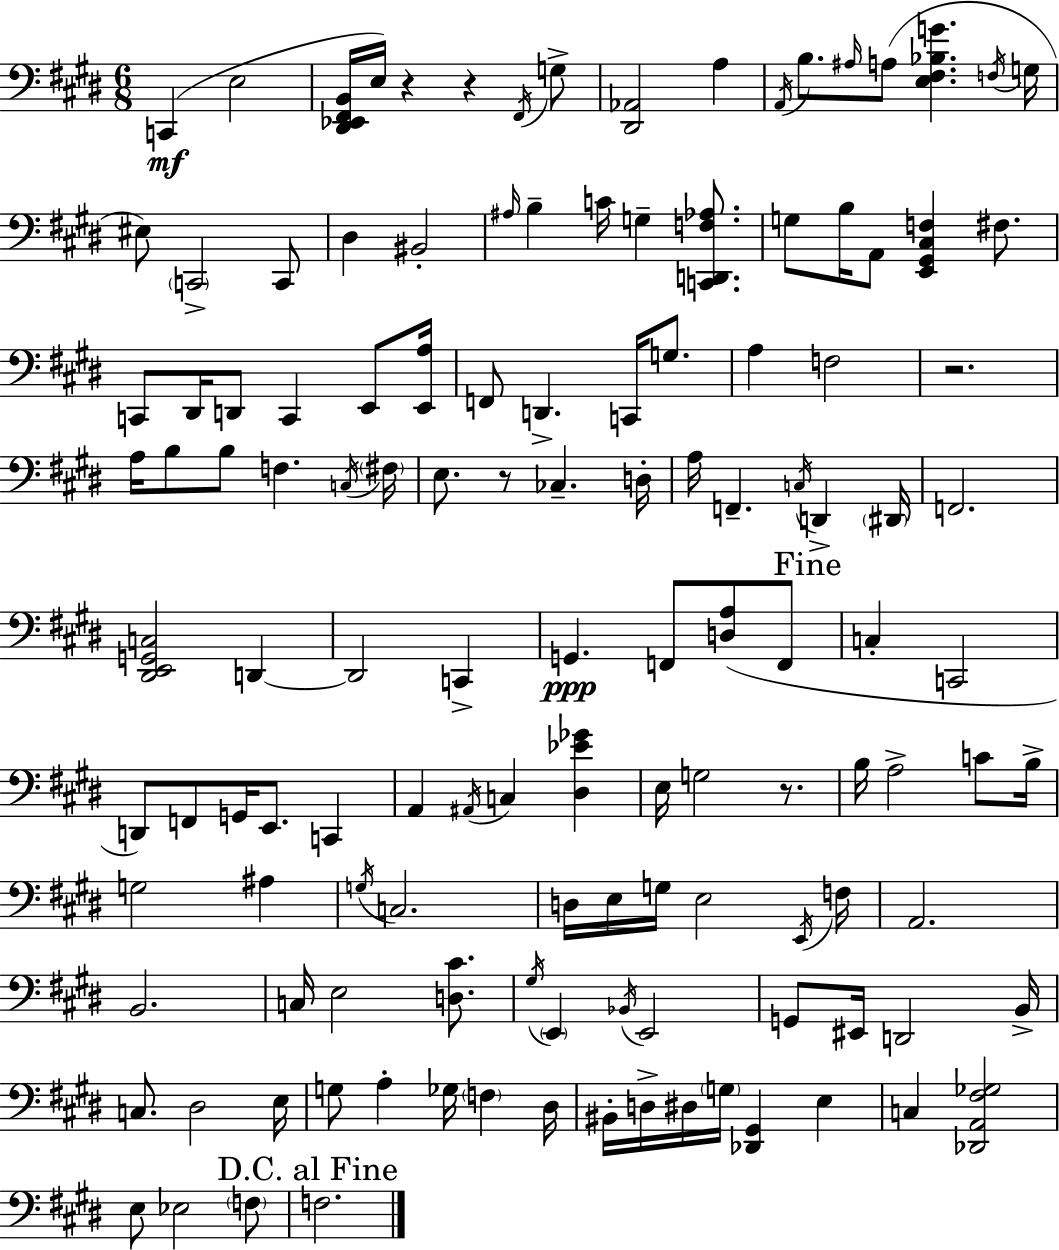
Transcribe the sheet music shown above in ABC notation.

X:1
T:
M:6/8
L:1/8
K:E clef=bass
(!mf!=C,,2 E,4 | [D,,_E,,F,,B,,]/2 =E,/2) z2 z2 {/F,,/2} !accent!=G, | [D,,_A,,]4 =A,2 | {/A,,/2} B,3/2 {^A,/2} (=A, [E,F,_B,=G]3 {/=F,/2} =G,/2 |
^E,) !accent!=C,,4 =C,, | D,2 .^B,,4 | {^A,/2} !tenuto!B,2 =C/2 !tenuto!=G,2 [=C,,=D,,=F,_A,]3/2 | =G, B,/2 A,, [E,,^G,,C,=F,]2 ^F,3/2 |
=C,, D,,/2 =D,, =C,,2 E,, [E,,A,]/2 | =F,, !accent!=D,,3 =C,,/2 =G,3/2 | A,2 =F,4 | z6 |
A,/2 B, B, =F,3 {/=C,/2} ^F,/2 | E,3/2 z !tenuto!_C,3 .=D,/2 | A,/2 !tenuto!=F,,3 {/=C,/2} !accent!=D,,2 ^D,,/2 | =F,,6 |
[D,,E,,=G,,=C,]4 =D,,2- | =D,,4 !accent!=C,,2 | !ppp!=G,,3 =F,, ([=D,A,] =F,, "^Fine"| .=C,2 =C,,4 |
=D,,) =F,, =G,,/2 E,,3/2 =C,,2 | A,,2 {/^A,,/2} =C,2 [D,_E_G]2 | E,/2 =G,4 z3/2 | B,/2 !accent!A,4 =C !accent!B,/2 |
=G,4 ^A,2 | {/=G,/2} =C,6 | =D,/2 E,/2 =G,/2 E,4 {/E,,/2} =F,/2 | A,,6 |
B,,6 | =C,/2 E,4 [=D,^C]3/2 | {/G,/2} E,,2 {/_B,,/2} E,,4 | =G,, ^E,,/2 =D,,4 !accent!B,,/2 |
=C,3/2 D,4 E,/2 | =G, .A,2 _G,/2 =F,2 D,/2 | .^B,,/2 !accent!=D,/2 ^D,/2 =G,/2 [_D,,^G,,]2 E,2 | =C,2 [_D,,A,,F,_G,]4 |
E, _E,4 =F, | =F,6 "^D.C. al Fine"|]